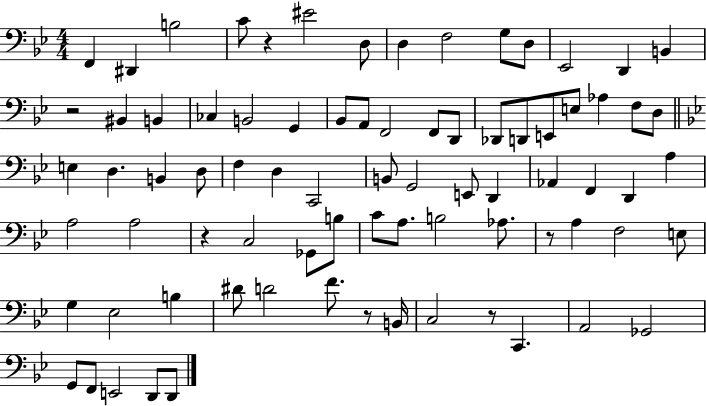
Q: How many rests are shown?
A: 6